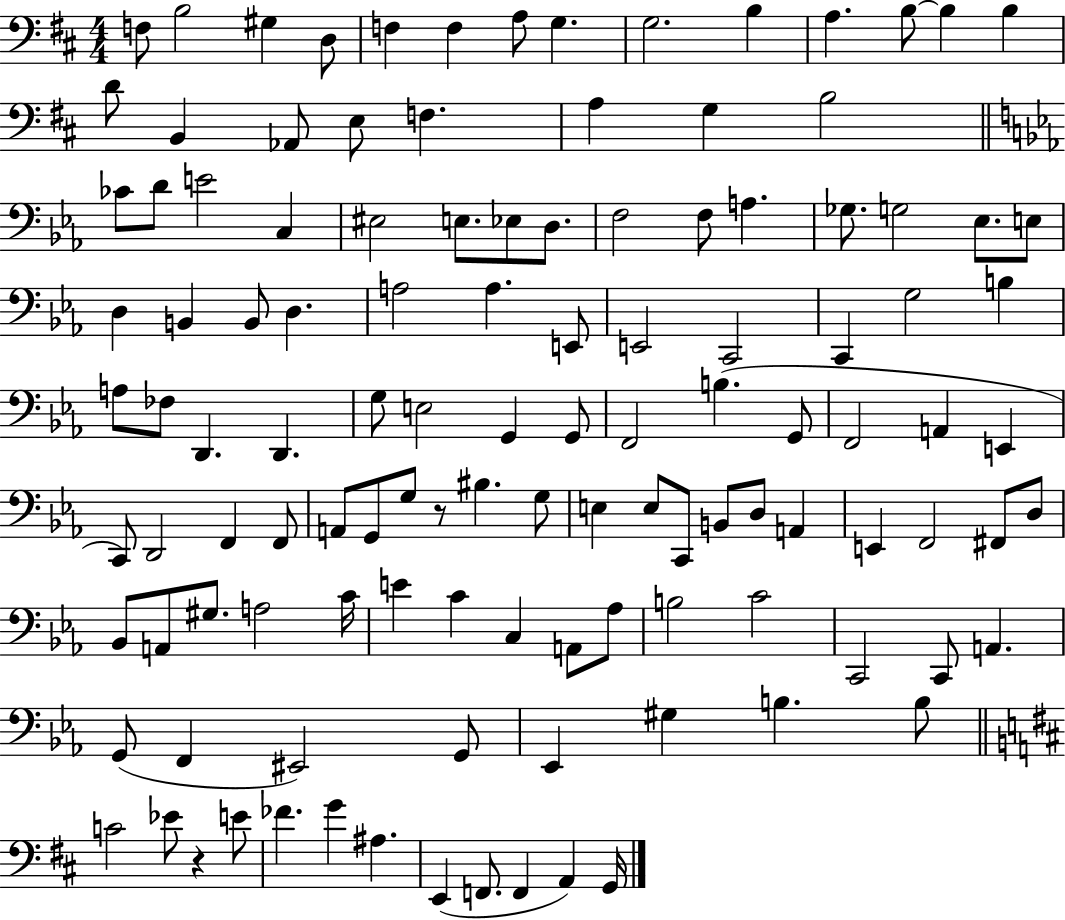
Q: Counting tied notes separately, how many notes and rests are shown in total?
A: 118